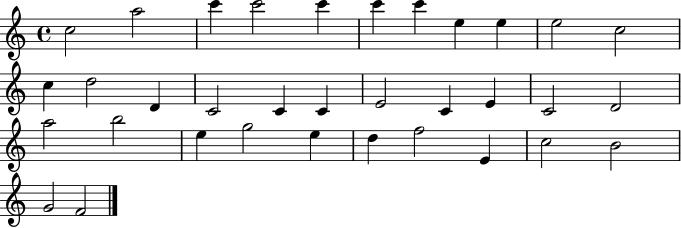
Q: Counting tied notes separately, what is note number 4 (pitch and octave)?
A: C6